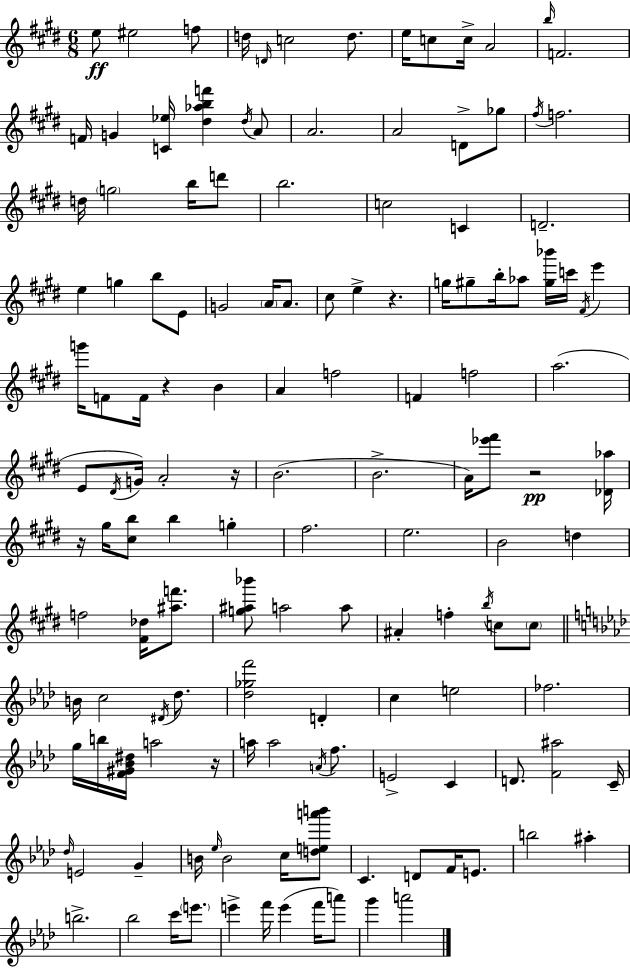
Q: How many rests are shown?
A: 6